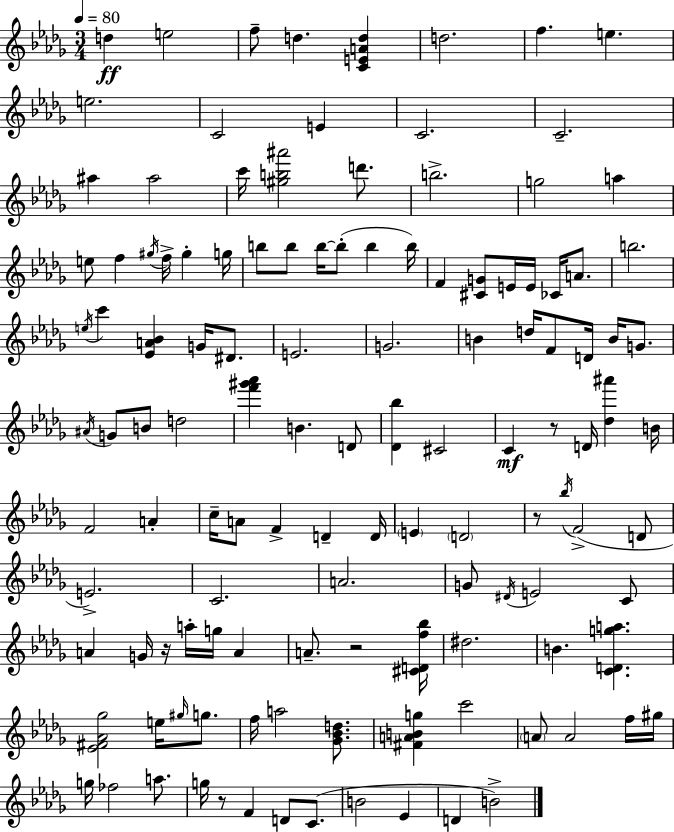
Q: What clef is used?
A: treble